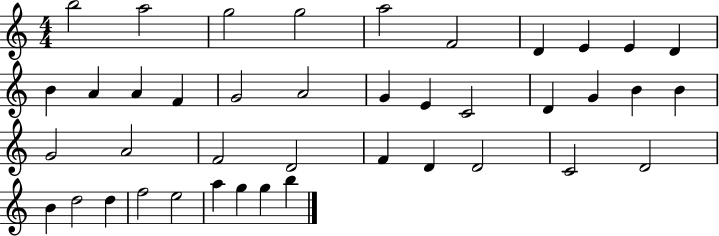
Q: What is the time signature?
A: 4/4